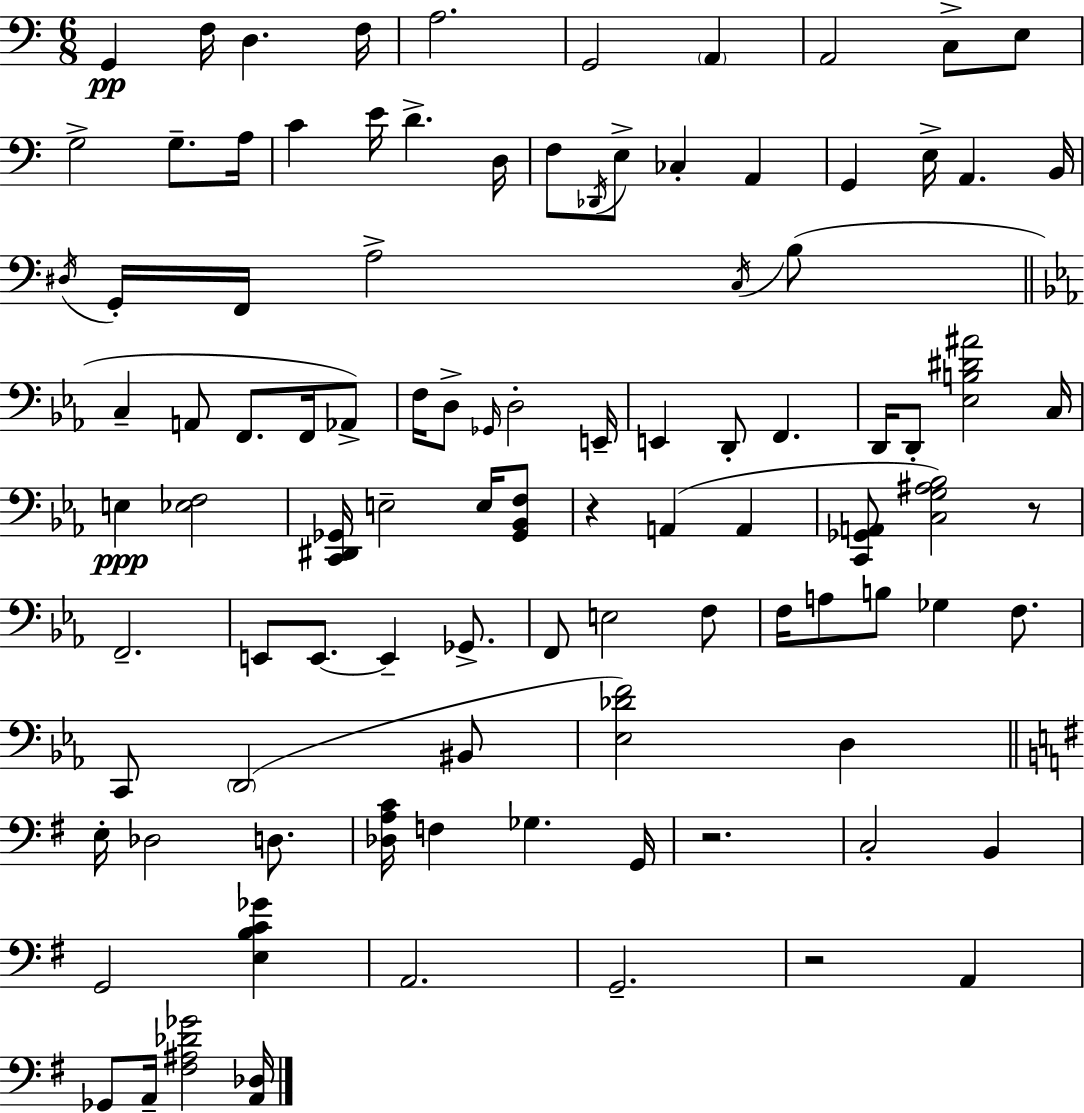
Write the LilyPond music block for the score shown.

{
  \clef bass
  \numericTimeSignature
  \time 6/8
  \key c \major
  g,4\pp f16 d4. f16 | a2. | g,2 \parenthesize a,4 | a,2 c8-> e8 | \break g2-> g8.-- a16 | c'4 e'16 d'4.-> d16 | f8 \acciaccatura { des,16 } e8-> ces4-. a,4 | g,4 e16-> a,4. b,16 | \break \acciaccatura { dis16 } g,16-. f,16 a2-> \acciaccatura { c16 } b8( | \bar "||" \break \key ees \major c4-- a,8 f,8. f,16 aes,8->) | f16 d8-> \grace { ges,16 } d2-. e,16-- | e,4 d,8-. f,4. | d,16 d,8-. <ees b dis' ais'>2 c16 | \break e4\ppp <ees f>2 | <c, dis, ges,>16 e2-- e16 <ges, bes, f>8 | r4 a,4( a,4 | <c, ges, a,>8 <c g ais bes>2) r8 | \break f,2.-- | e,8 e,8.~ e,4-- ges,8.-> | f,8 e2 f8 | f16 a8 b8 ges4 f8. | \break c,8 \parenthesize d,2( bis,8 | <ees des' f'>2) d4 | \bar "||" \break \key g \major e16-. des2 d8. | <des a c'>16 f4 ges4. g,16 | r2. | c2-. b,4 | \break g,2 <e b c' ges'>4 | a,2. | g,2.-- | r2 a,4 | \break ges,8 a,16-- <fis ais des' ges'>2 <a, des>16 | \bar "|."
}